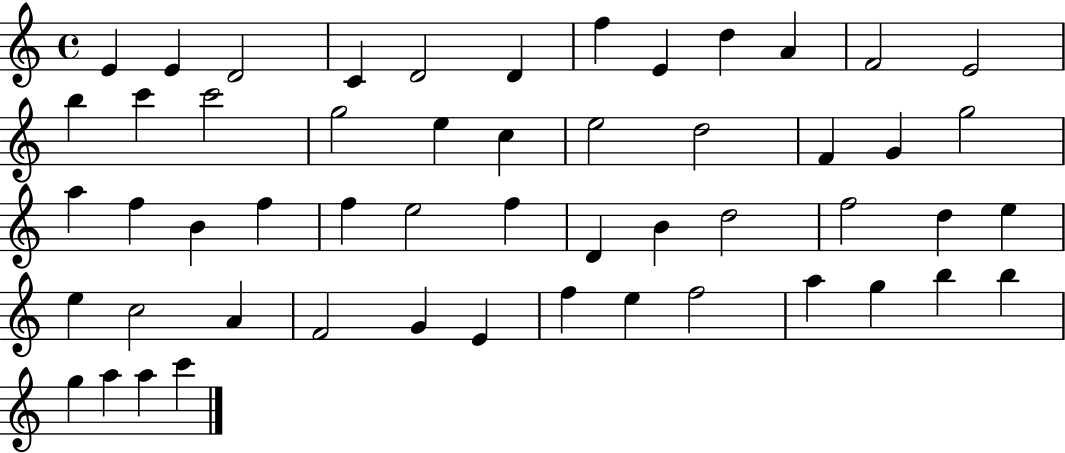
E4/q E4/q D4/h C4/q D4/h D4/q F5/q E4/q D5/q A4/q F4/h E4/h B5/q C6/q C6/h G5/h E5/q C5/q E5/h D5/h F4/q G4/q G5/h A5/q F5/q B4/q F5/q F5/q E5/h F5/q D4/q B4/q D5/h F5/h D5/q E5/q E5/q C5/h A4/q F4/h G4/q E4/q F5/q E5/q F5/h A5/q G5/q B5/q B5/q G5/q A5/q A5/q C6/q